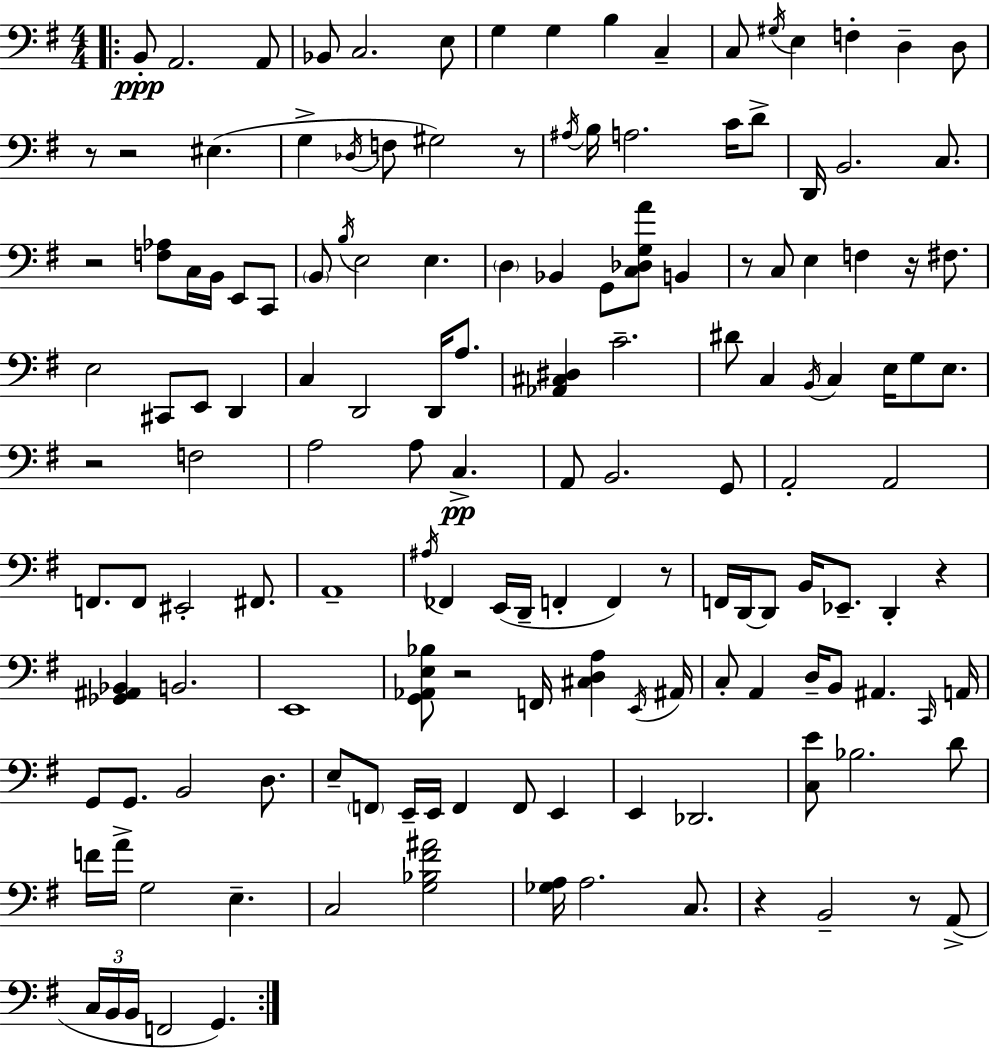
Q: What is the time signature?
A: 4/4